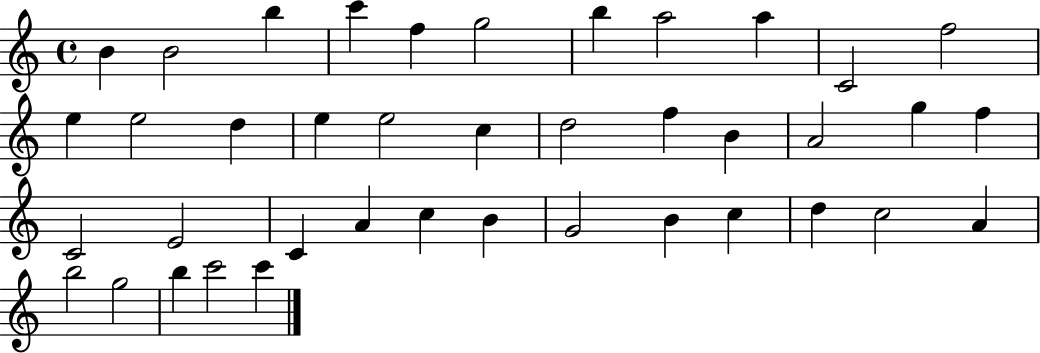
{
  \clef treble
  \time 4/4
  \defaultTimeSignature
  \key c \major
  b'4 b'2 b''4 | c'''4 f''4 g''2 | b''4 a''2 a''4 | c'2 f''2 | \break e''4 e''2 d''4 | e''4 e''2 c''4 | d''2 f''4 b'4 | a'2 g''4 f''4 | \break c'2 e'2 | c'4 a'4 c''4 b'4 | g'2 b'4 c''4 | d''4 c''2 a'4 | \break b''2 g''2 | b''4 c'''2 c'''4 | \bar "|."
}